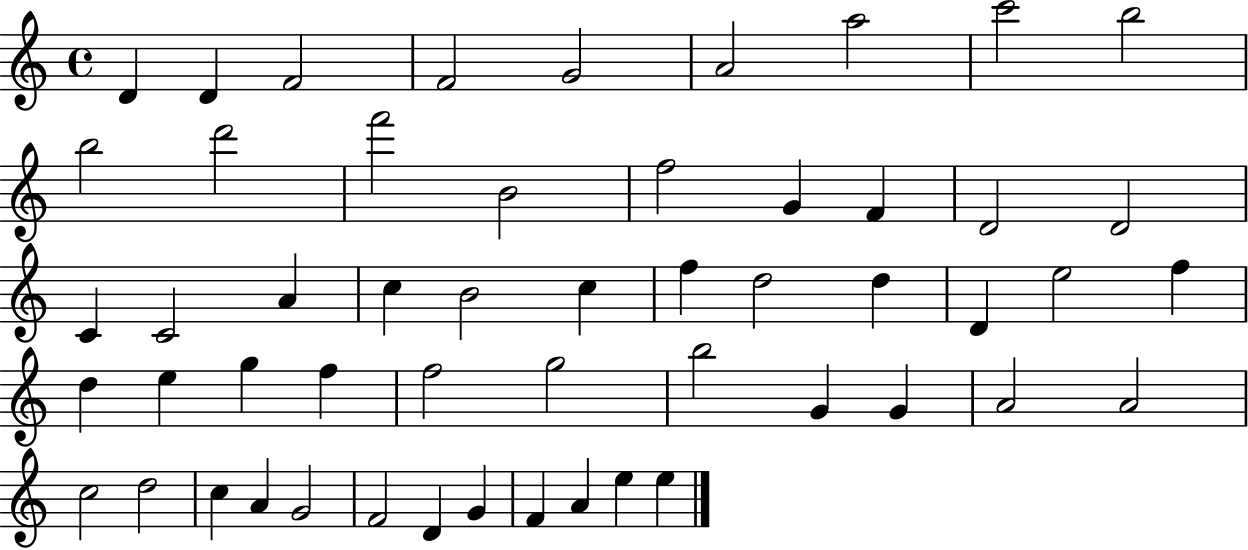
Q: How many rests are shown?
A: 0